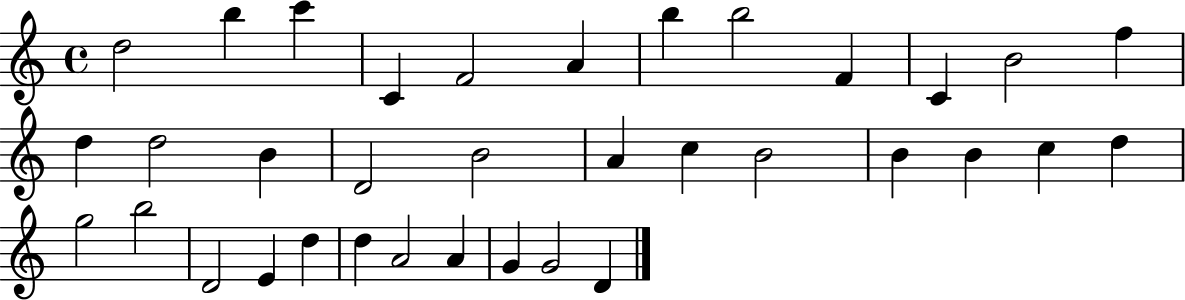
X:1
T:
M:C
L:1/8
K:C
d4 b2 c'2 | C2 F4 A2 | b2 b4 F2 | C2 B4 f2 |
d2 d4 B2 | D4 B4 | A2 c2 B4 | B2 B2 c2 d2 |
g4 b4 | D4 E2 d2 | d2 A4 A2 | G2 G4 D2 |]